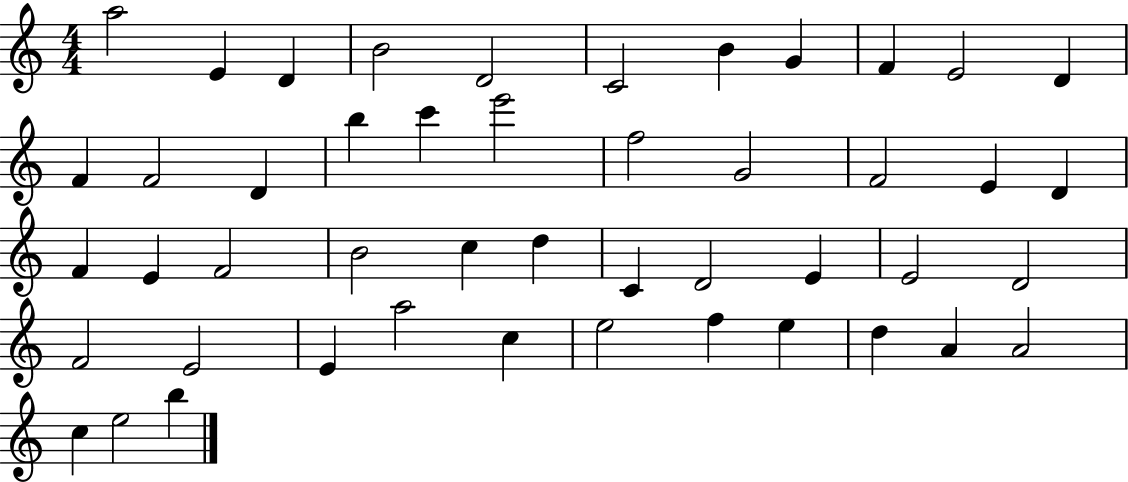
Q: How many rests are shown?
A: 0